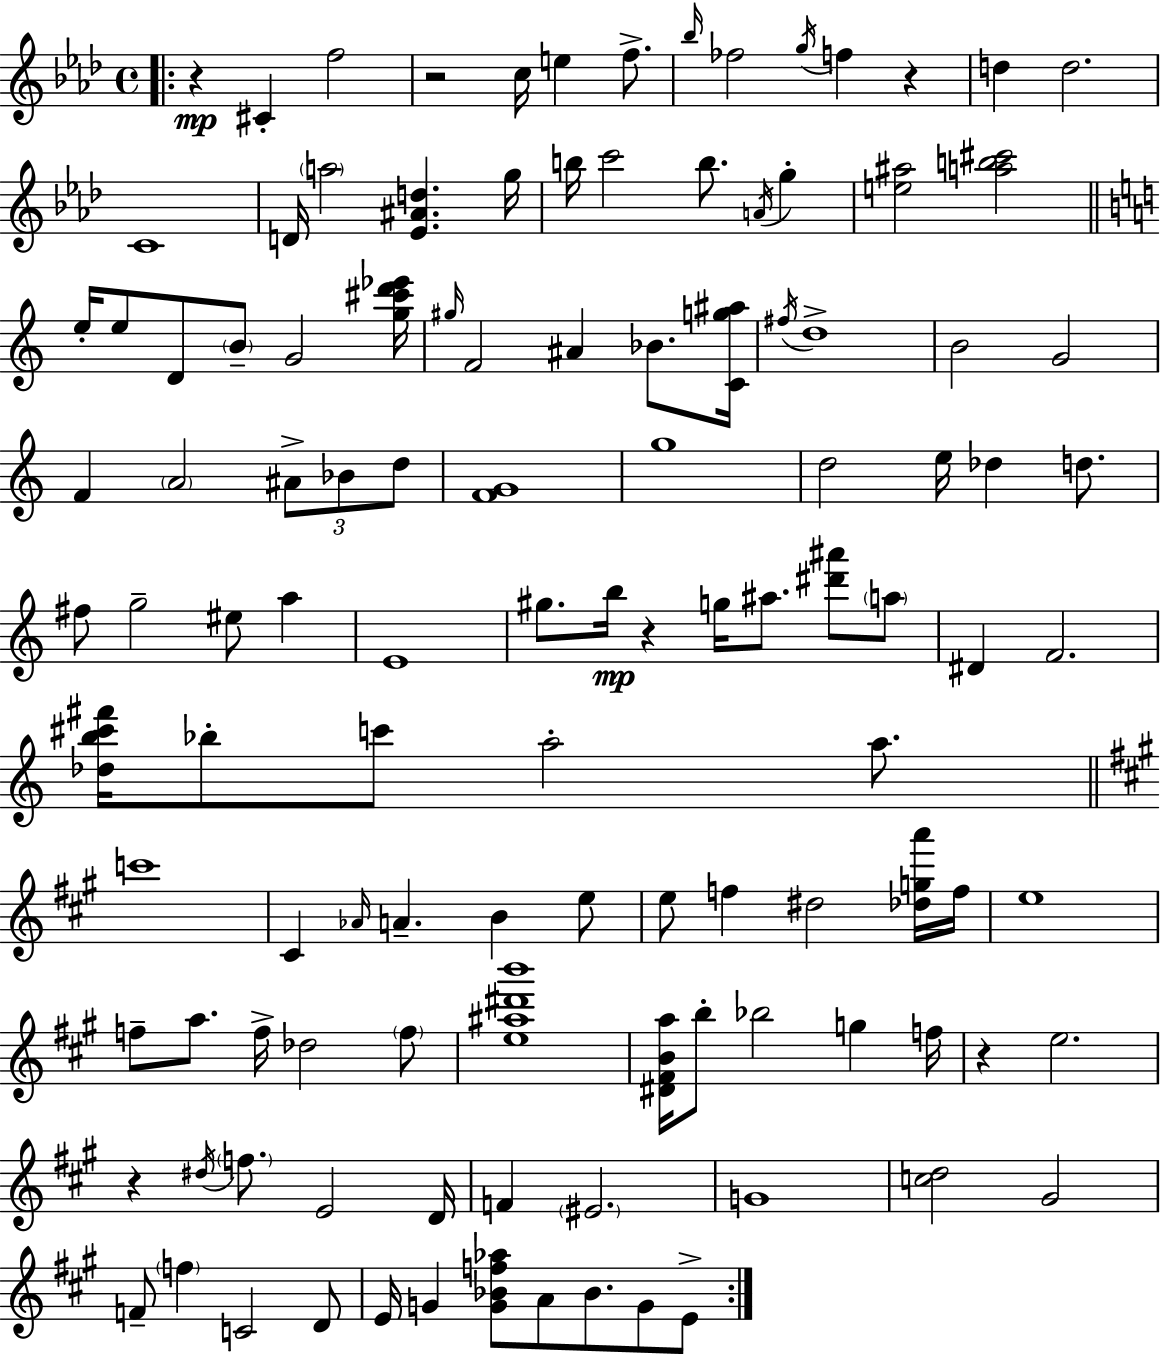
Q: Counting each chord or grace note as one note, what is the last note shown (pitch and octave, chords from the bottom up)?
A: E4